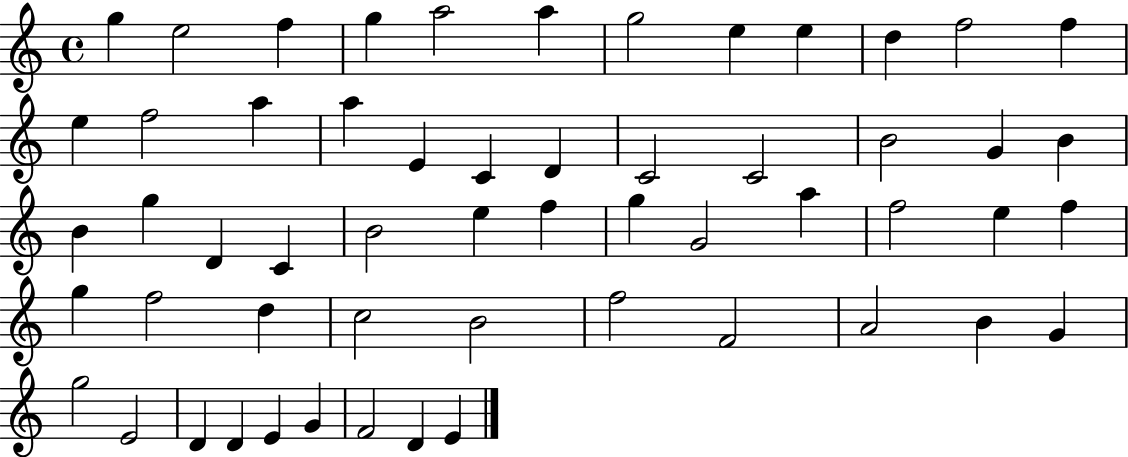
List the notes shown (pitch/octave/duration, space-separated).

G5/q E5/h F5/q G5/q A5/h A5/q G5/h E5/q E5/q D5/q F5/h F5/q E5/q F5/h A5/q A5/q E4/q C4/q D4/q C4/h C4/h B4/h G4/q B4/q B4/q G5/q D4/q C4/q B4/h E5/q F5/q G5/q G4/h A5/q F5/h E5/q F5/q G5/q F5/h D5/q C5/h B4/h F5/h F4/h A4/h B4/q G4/q G5/h E4/h D4/q D4/q E4/q G4/q F4/h D4/q E4/q